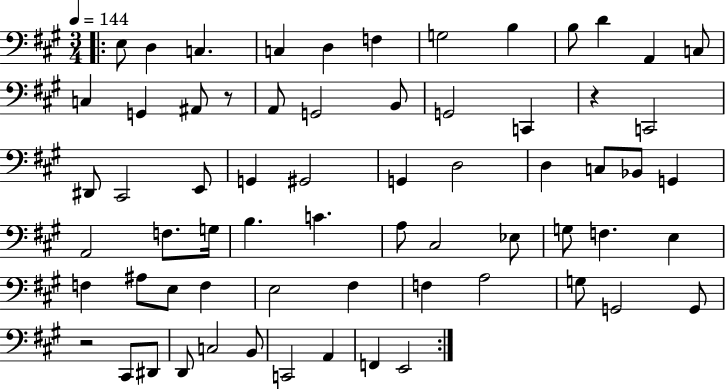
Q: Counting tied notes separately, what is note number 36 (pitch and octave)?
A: B3